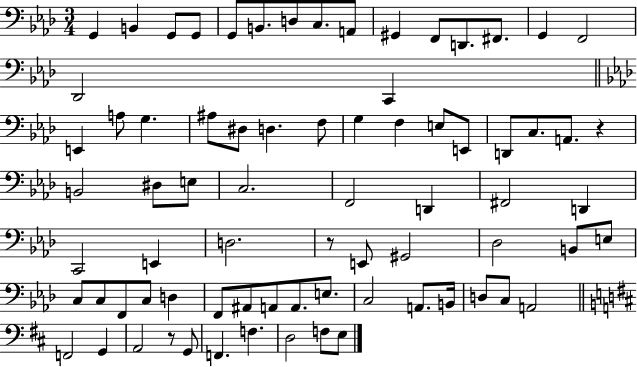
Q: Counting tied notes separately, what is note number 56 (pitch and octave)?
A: A2